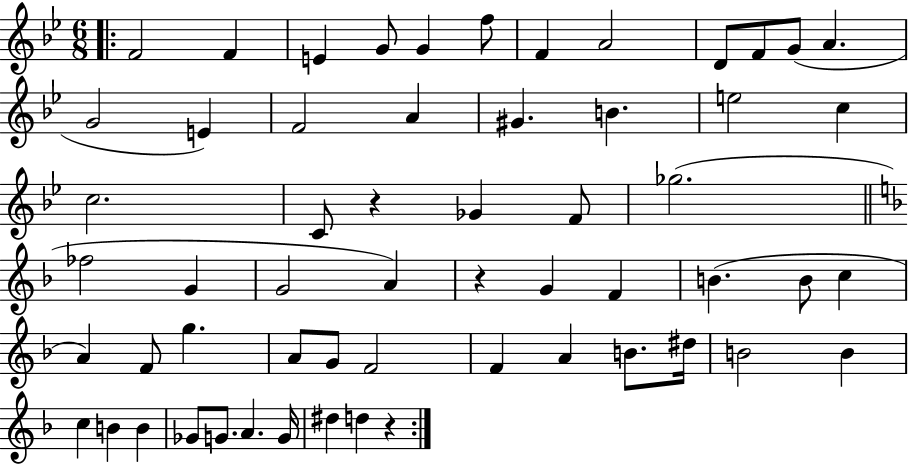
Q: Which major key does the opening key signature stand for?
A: Bb major